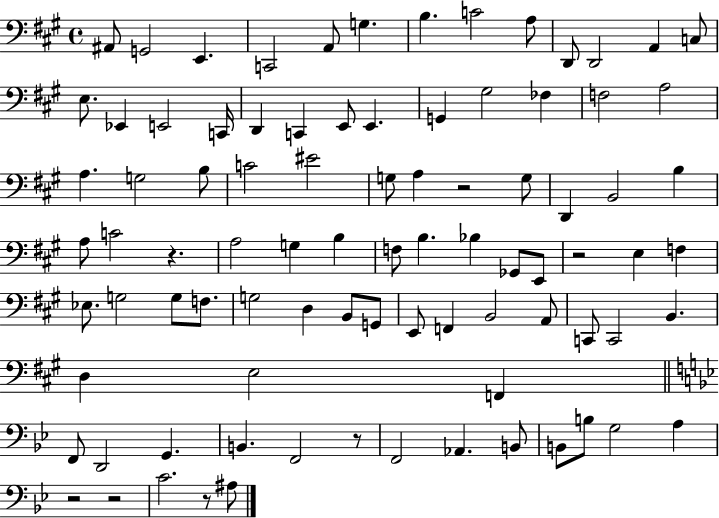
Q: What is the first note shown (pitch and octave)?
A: A#2